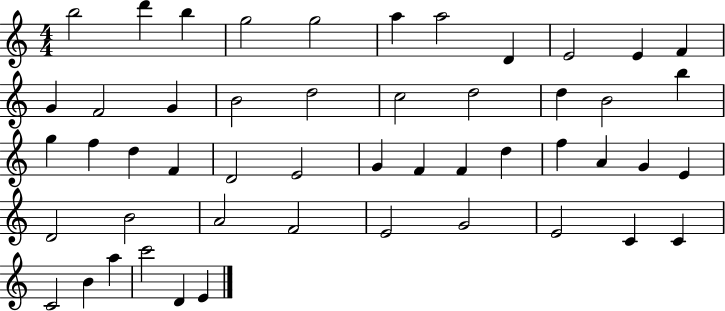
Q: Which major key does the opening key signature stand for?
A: C major